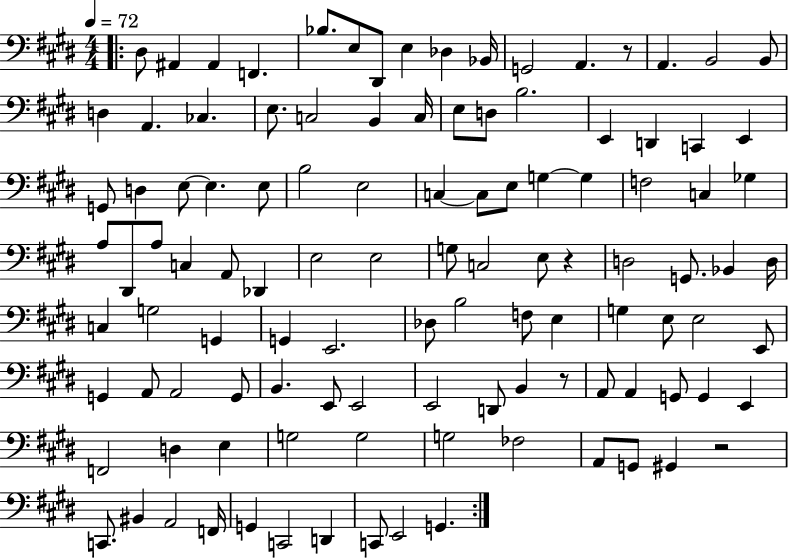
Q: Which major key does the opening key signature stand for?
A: E major